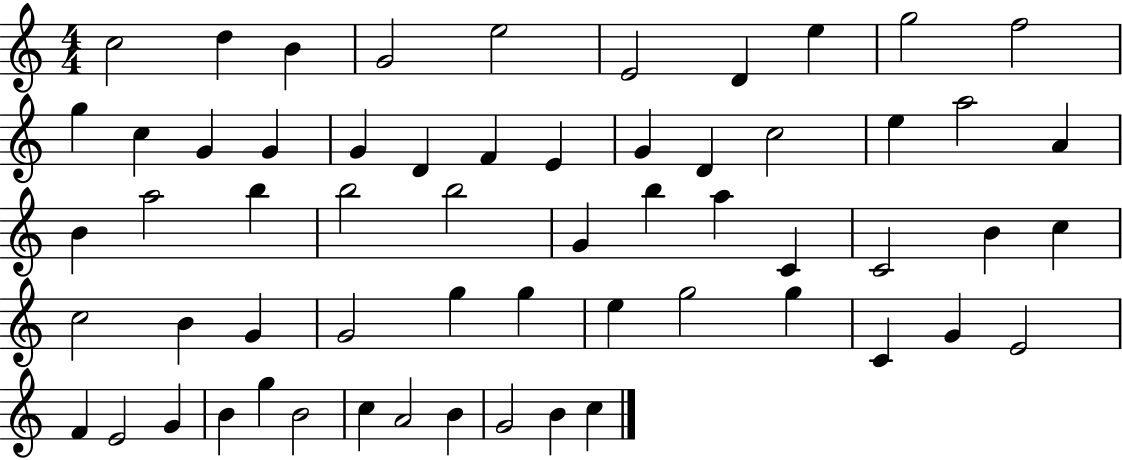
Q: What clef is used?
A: treble